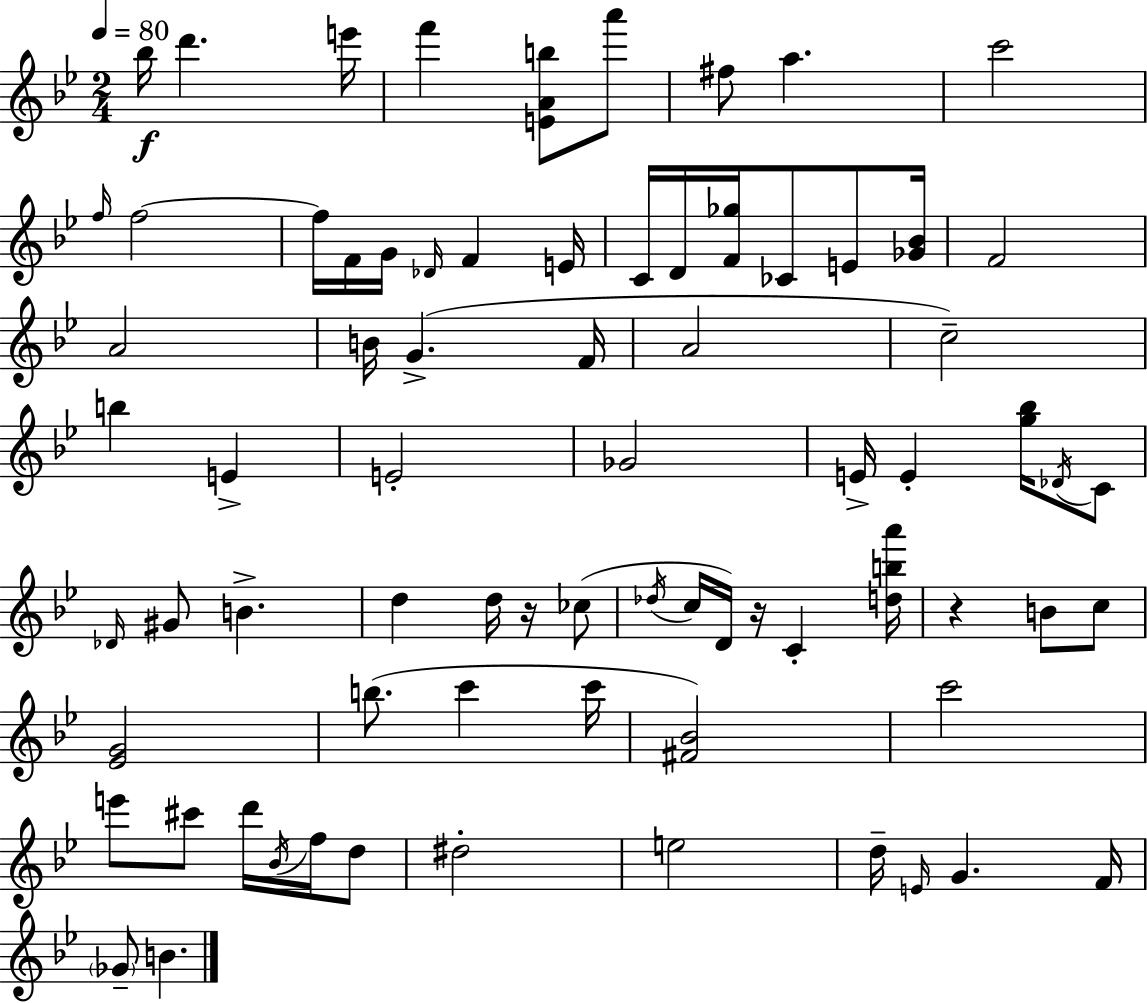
{
  \clef treble
  \numericTimeSignature
  \time 2/4
  \key g \minor
  \tempo 4 = 80
  bes''16\f d'''4. e'''16 | f'''4 <e' a' b''>8 a'''8 | fis''8 a''4. | c'''2 | \break \grace { f''16 } f''2~ | f''16 f'16 g'16 \grace { des'16 } f'4 e'16 | c'16 d'16 <f' ges''>16 ces'8 e'8 <ges' bes'>16 | f'2 | \break a'2 | b'16 g'4.->( f'16 | a'2 | c''2--) | \break b''4 e'4-> | e'2-. | ges'2 | e'16-> e'4-. <g'' bes''>16 \acciaccatura { des'16 } c'8 | \break \grace { des'16 } gis'8 b'4.-> | d''4 d''16 r16 ces''8( | \acciaccatura { des''16 } c''16 d'16) r16 c'4-. <d'' b'' a'''>16 | r4 b'8 c''8 | \break <ees' g'>2 | b''8.( c'''4 c'''16 | <fis' bes'>2) | c'''2 | \break e'''8 cis'''8 d'''16 \acciaccatura { bes'16 } f''16 d''8 | dis''2-. | e''2 | d''16-- \grace { e'16 } g'4. f'16 | \break \parenthesize ges'8-- b'4. | \bar "|."
}